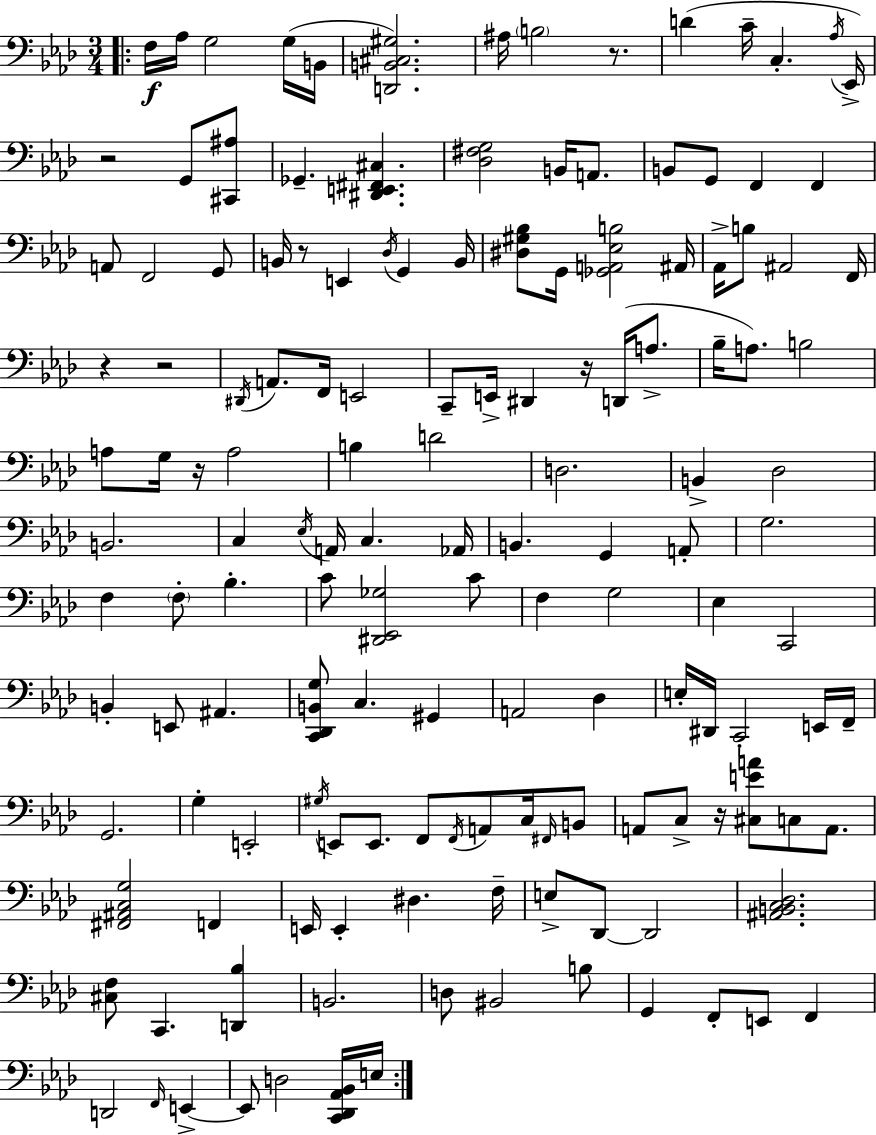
{
  \clef bass
  \numericTimeSignature
  \time 3/4
  \key aes \major
  \repeat volta 2 { \bar ".|:" f16\f aes16 g2 g16( b,16 | <d, b, cis gis>2.) | ais16 \parenthesize b2 r8. | d'4( c'16-- c4.-. \acciaccatura { aes16 } ees,16->) | \break r2 g,8 <cis, ais>8 | ges,4.-- <dis, e, fis, cis>4. | <des fis g>2 b,16 a,8. | b,8 g,8 f,4 f,4 | \break a,8 f,2 g,8 | b,16 r8 e,4 \acciaccatura { des16 } g,4 b,16 | <dis gis bes>8 g,16 <ges, a, ees b>2 ais,16 | aes,16-> b8 ais,2 f,16 | \break r4 r2 | \acciaccatura { dis,16 } a,8. f,16 e,2 | c,8-- e,16-> dis,4 r16 d,16( a8.-> | bes16-- a8.) b2 | \break a8 g16 r16 a2 | b4 d'2 | d2. | b,4-> des2 | \break b,2. | c4 \acciaccatura { ees16 } a,16 c4. aes,16 | b,4. g,4 a,8-. | g2. | \break f4 \parenthesize f8-. bes4.-. | c'8 <dis, ees, ges>2 c'8 | f4 g2 | ees4 c,2 | \break b,4-. e,8 ais,4. | <c, des, b, g>8 c4. gis,4 | a,2 des4 | e16-. dis,16 c,2-. e,16 f,16-- | \break g,2. | g4-. e,2-. | \acciaccatura { gis16 } e,8 e,8. f,8 \acciaccatura { f,16 } a,8 c16 \grace { fis,16 } b,8 | a,8 c8-> r16 <cis e' a'>8 c8 a,8. | \break <fis, ais, c g>2 f,4 | e,16 e,4-. dis4. f16-- | e8-> des,8~ des,2 | <ais, b, c des>2. | \break <cis f>8 c,4. <d, bes>4 | b,2. | d8 bis,2 b8 | g,4 f,8-. e,8 f,4 | \break d,2 \grace { f,16 } e,4->~ | e,8 d2 <c, des, aes, bes,>16 e16 | }
}